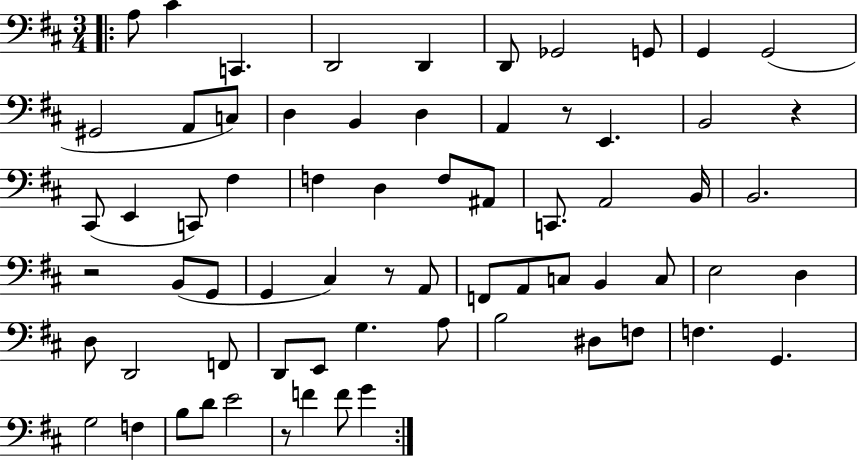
{
  \clef bass
  \numericTimeSignature
  \time 3/4
  \key d \major
  \repeat volta 2 { \bar ".|:" a8 cis'4 c,4. | d,2 d,4 | d,8 ges,2 g,8 | g,4 g,2( | \break gis,2 a,8 c8) | d4 b,4 d4 | a,4 r8 e,4. | b,2 r4 | \break cis,8( e,4 c,8) fis4 | f4 d4 f8 ais,8 | c,8. a,2 b,16 | b,2. | \break r2 b,8( g,8 | g,4 cis4) r8 a,8 | f,8 a,8 c8 b,4 c8 | e2 d4 | \break d8 d,2 f,8 | d,8 e,8 g4. a8 | b2 dis8 f8 | f4. g,4. | \break g2 f4 | b8 d'8 e'2 | r8 f'4 f'8 g'4 | }
}